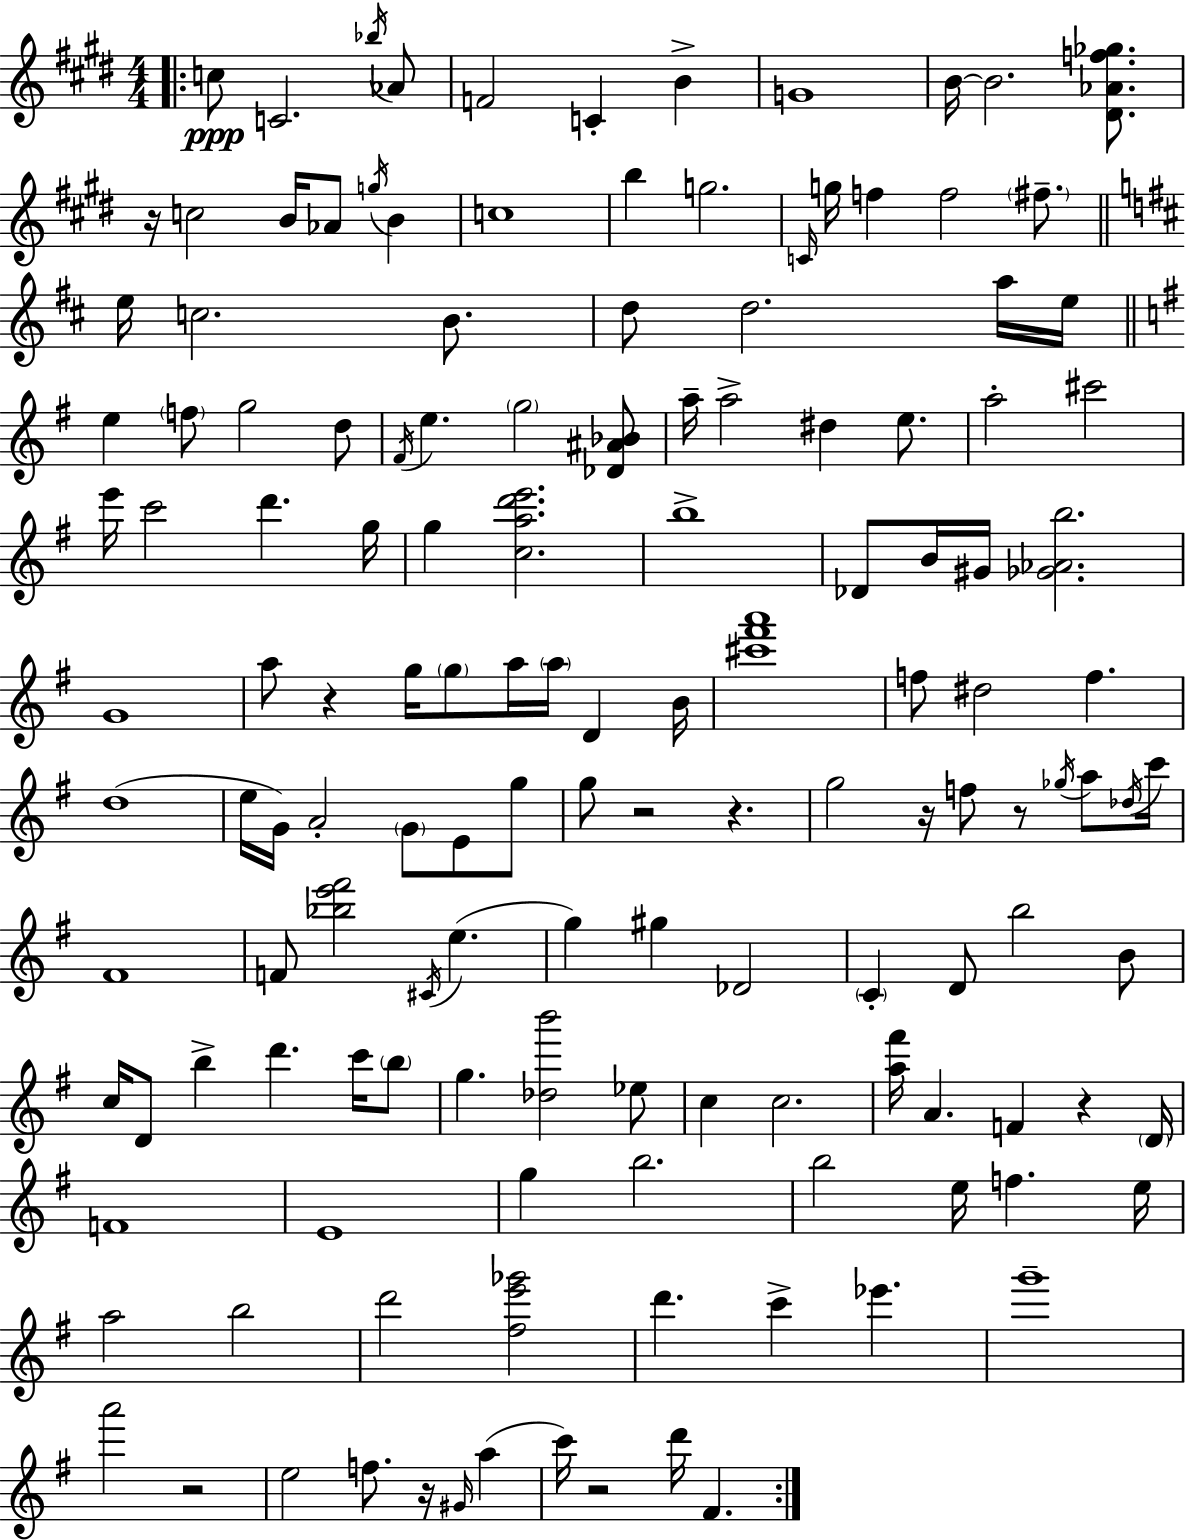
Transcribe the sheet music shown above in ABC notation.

X:1
T:
M:4/4
L:1/8
K:E
|: !ppp!=c =C6 {/_b/2} _A | =F4 .=C2 !accent!B2 | =G8 | B/2- B6 [D_A=f_g]3/2 |
z/2 =c4 B/2 _A {/=g/2} B2 | =c8 | b2 =g6 | {=C/2} =g/2 =f2 =f4 !tenuto!^f3/2 ||
K:D
e/2 =c6 B3/2 | d d6 a/2 e/2 ||
K:Em
e2 =f g4 d | {/F/2} e3 g4 [_D^A_B] | !tenuto!a/2 !accent!a4 ^d2 e3/2 | .a4 ^c'4 |
e'/2 c'4 d'3 g/2 | g2 [cad'e']6 | !accent!b8 | _D B/2 ^G/2 [_G_Ab]6 |
G8 | a z2 g/2 g a/2 a/2 D2 B/2 | [^c'f'a']8 | =f ^d4 =f3 |
(d8 | e/2 G/2) .A4 G E g | g z4 z3 | g4 z/2 =f z {/_g/2} a {/_d/2} c'/2 |
F8 | =F [_be'^f']4 {/^C/2} (e3 | g2) ^g2 _D4 | .C2 D b4 B |
c/2 D !accent!b2 d'3 c'/2 b | g3 [_db']4 _e | c2 c6 | [af']/2 A3 =F2 z2 D/2 |
=F8 | E8 | g2 b6 | b4 e/2 =f3 e/2 |
a4 b4 | d'4 [fe'_g']4 | d'3 !accent!c'2 _e'3 | !tenuto!g'8 |
a'4 z4 | e4 =f3/2 z/2 {^G/2} (a2 | c'/2) z4 d'/2 F3 :|